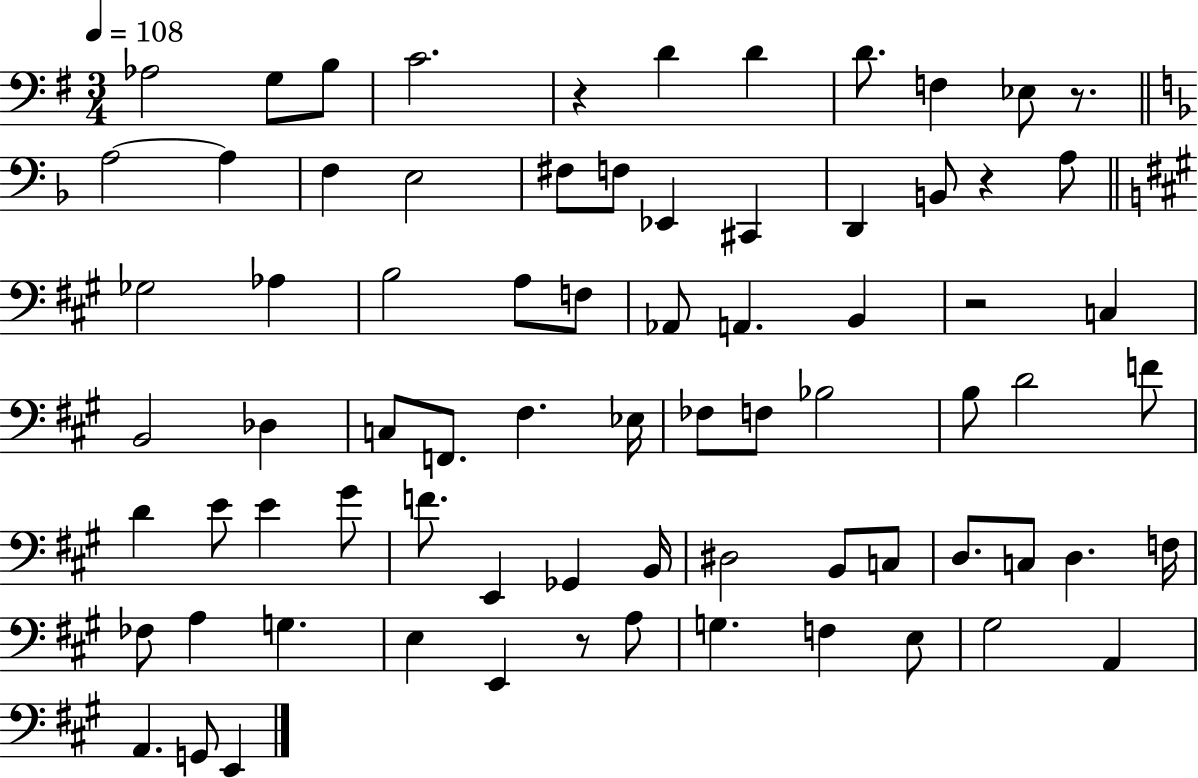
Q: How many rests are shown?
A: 5